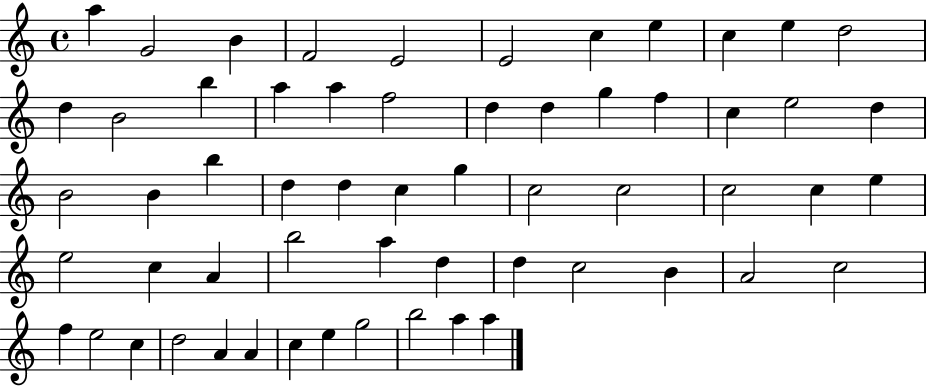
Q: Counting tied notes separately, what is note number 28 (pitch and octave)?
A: D5